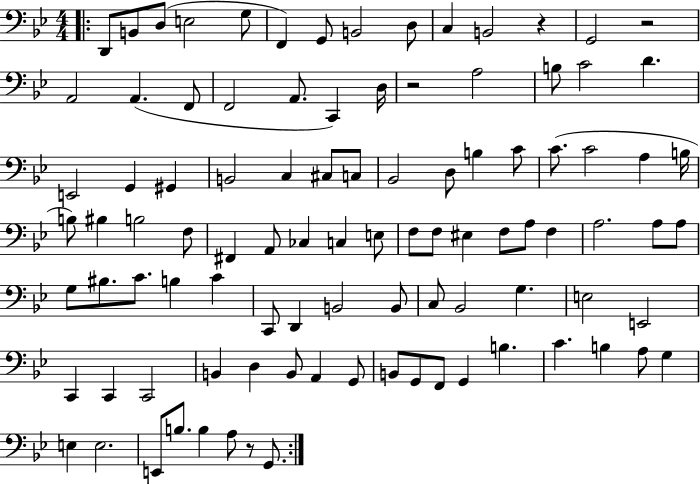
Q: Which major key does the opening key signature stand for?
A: Bb major